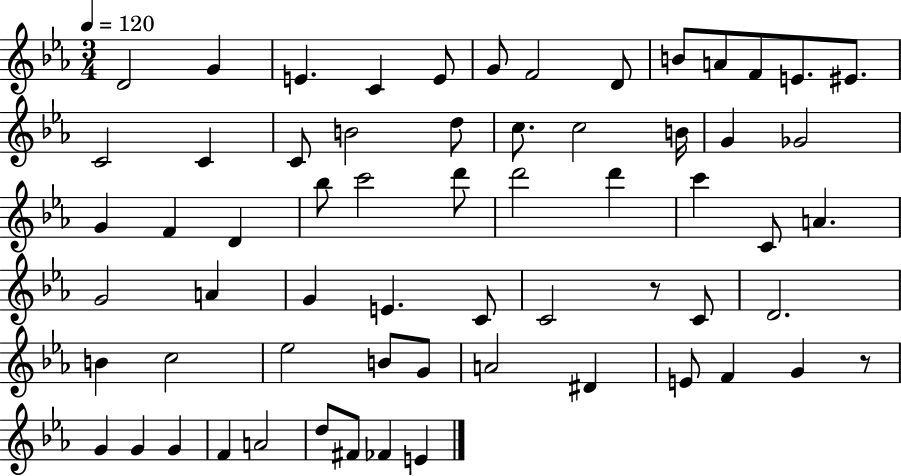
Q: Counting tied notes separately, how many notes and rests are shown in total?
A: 63